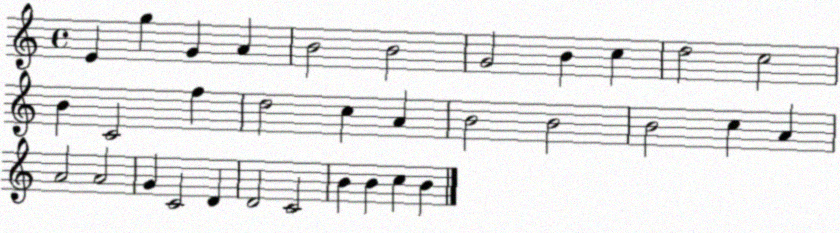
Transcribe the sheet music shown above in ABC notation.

X:1
T:
M:C
L:1/8
K:C
E2 g2 G2 A2 | B4 B4 | G4 B2 c2 | d4 c4 |
B2 C4 f2 | d4 c2 A2 | B4 B4 | B4 c2 A2 |
A4 A4 | G2 C4 D2 | D4 C4 | B2 B2 c2 B2 |]